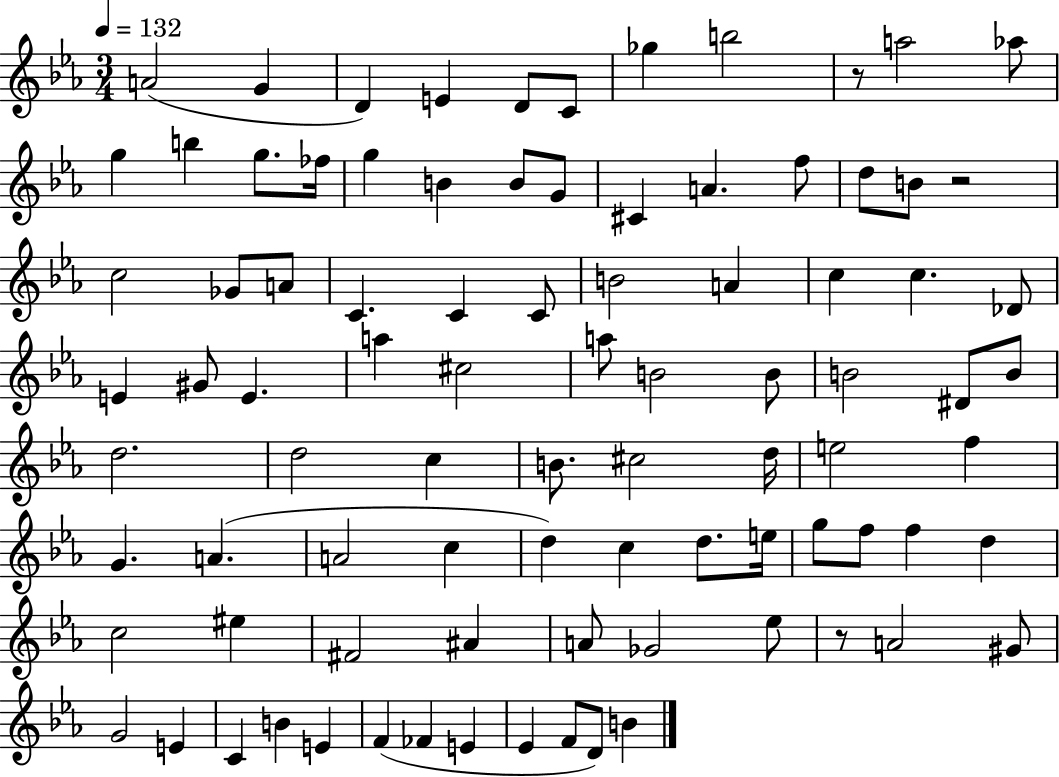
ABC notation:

X:1
T:
M:3/4
L:1/8
Q:1/4=132
K:Eb
(=A4 G2 | D2) =E2 D C | _g2 =b4 | z =a4 _a |
g2 =b2 g3/2 _f/2 | g2 =B2 =B G | ^C2 =A3 f | d =B z4 |
c4 _G =A | C3 C2 C | =B4 =A2 | c2 c3 _D |
=E2 ^G =E3 | =a2 ^c4 | =a =B4 =B | =B4 ^D =B |
d6 | d4 c2 | =B3/2 ^c4 d/2 | =e4 f2 |
G3 (=A3 | =A4 c2 | d2) c2 d3/2 =e/2 | g f f2 d2 |
c4 ^e2 | ^F4 ^A2 | =A _G4 e | z =A4 ^G |
G4 =E2 | C2 =B2 =E2 | (F2 _F2 =E2 | E2 F D) =B2 |]